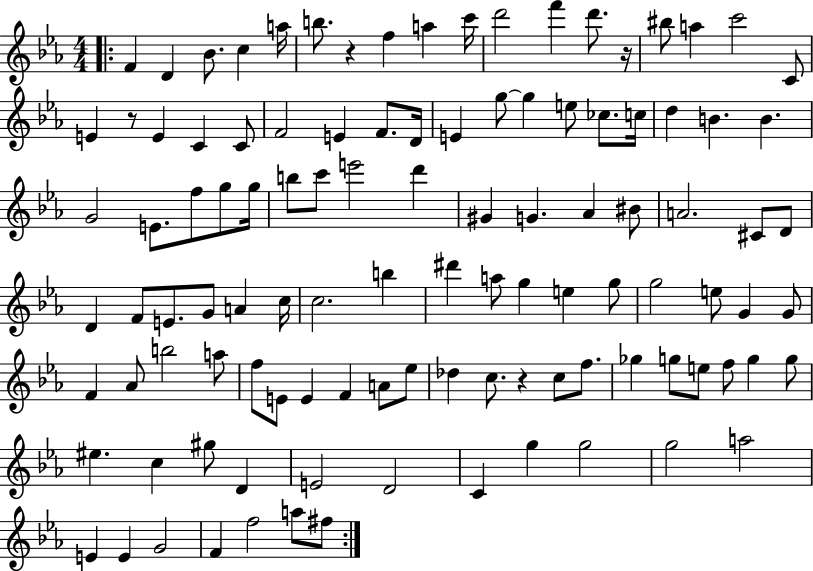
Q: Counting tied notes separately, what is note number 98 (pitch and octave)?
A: E4